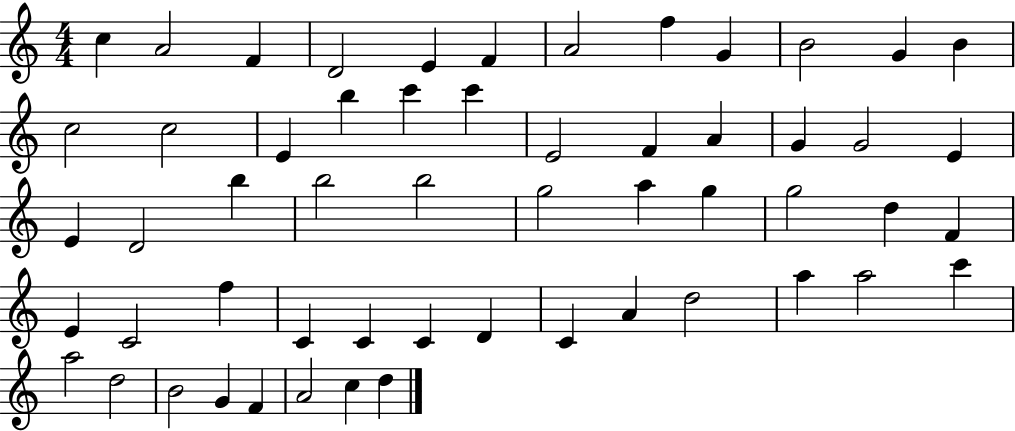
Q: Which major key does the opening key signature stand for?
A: C major